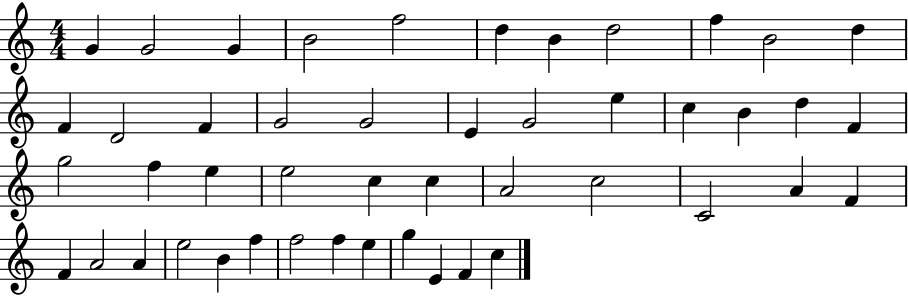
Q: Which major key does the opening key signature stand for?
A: C major